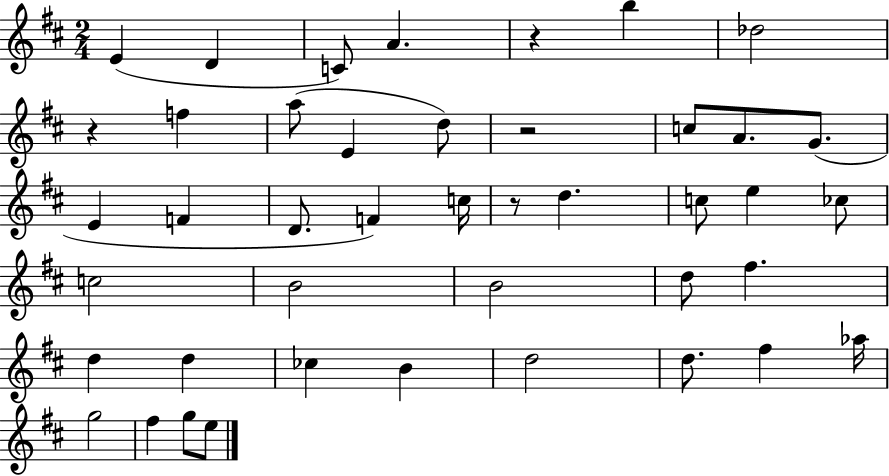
{
  \clef treble
  \numericTimeSignature
  \time 2/4
  \key d \major
  e'4( d'4 | c'8) a'4. | r4 b''4 | des''2 | \break r4 f''4 | a''8( e'4 d''8) | r2 | c''8 a'8. g'8.( | \break e'4 f'4 | d'8. f'4) c''16 | r8 d''4. | c''8 e''4 ces''8 | \break c''2 | b'2 | b'2 | d''8 fis''4. | \break d''4 d''4 | ces''4 b'4 | d''2 | d''8. fis''4 aes''16 | \break g''2 | fis''4 g''8 e''8 | \bar "|."
}